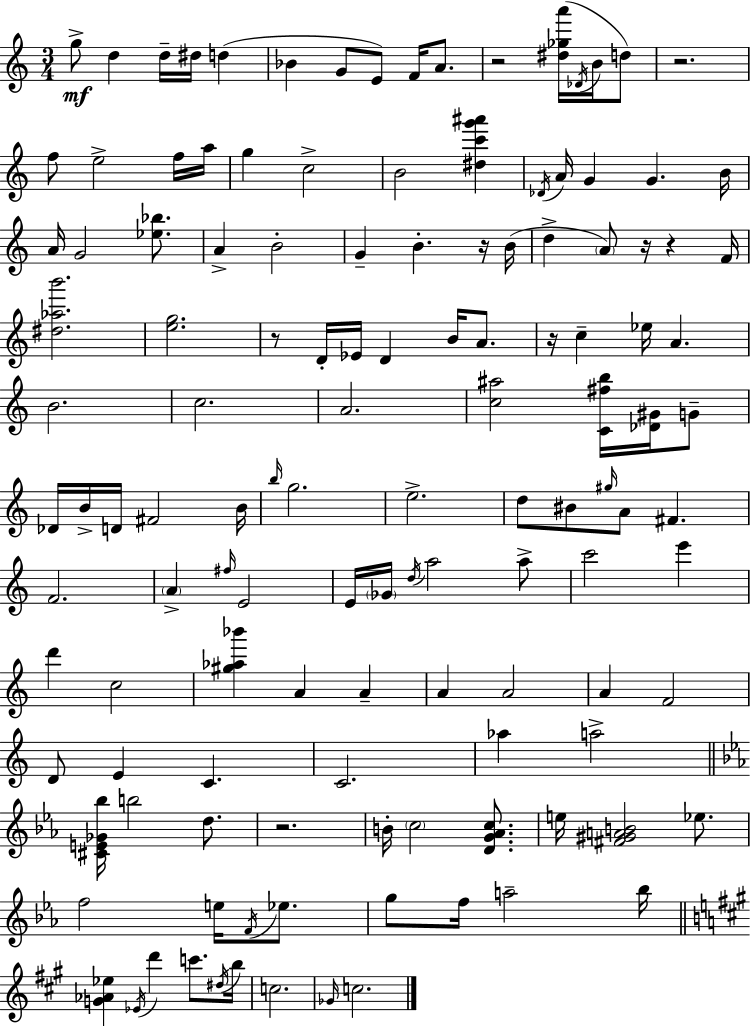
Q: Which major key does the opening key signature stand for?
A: C major